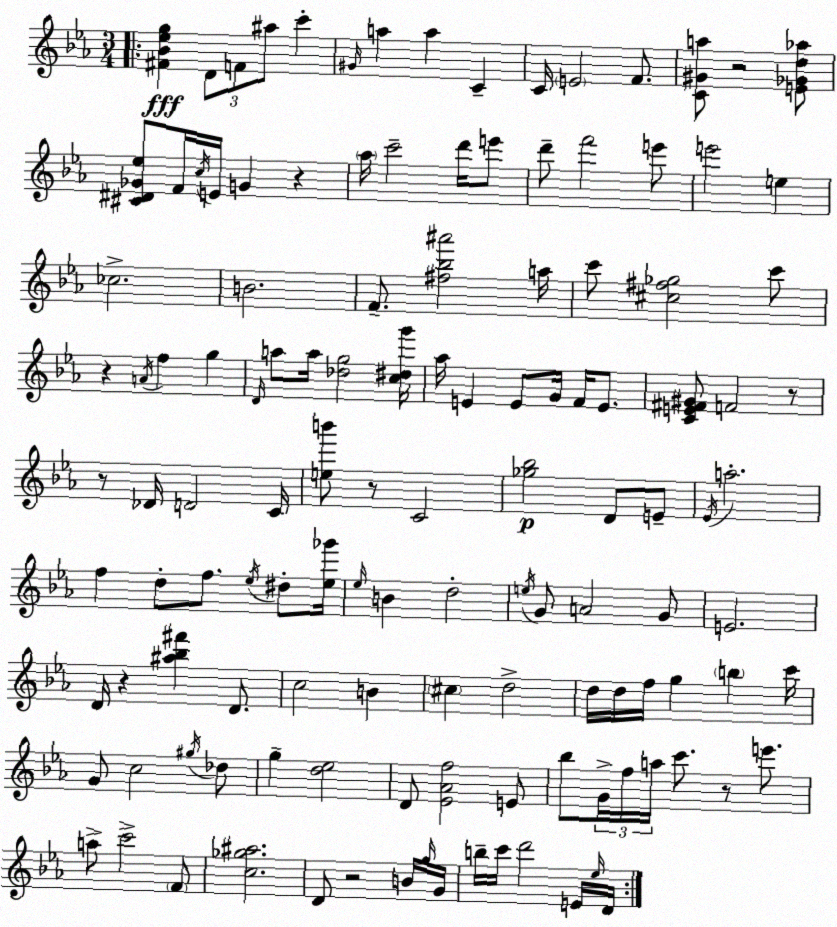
X:1
T:
M:3/4
L:1/8
K:Eb
|: !fff![^FBeg]2 (3D =F ^a .c'2 | {^G/2} =a2 =a2 !tenuto!C2 | C/2 =E4 F3/2 | [C^G=a] z4 [=E_Gd_a] |
[^C^D_Ge] F/2 {/=c/2} =E/2 =G2 z2 | a/2 !tenuto!c'4 d'/2 =e' | !tenuto!d' f'4 =e' | =e'4 =e2 |
!accent!_c6 | =B6 | !tenuto!F3/2 [^fb^a']4 =a/2 | c' [^c^f_g]4 =c' |
z2 {/=A/2} f2 g2 | {D/2} =a =a/2 [_dg]4 [c^dg']/2 | a/2 =E2 =E G/2 F/2 =E3/2 | [C=E^F^G] =F4 z |
z _D/2 =D4 C/2 | [=e=b'] z C4 | !p![_gb]4 D !tenuto!=E | {/E/2} .=a6 |
f2 .d f3/2 {/e/2} .^d [e_g']/2 | {e/2} =B2 .d4 | {/=e/2} G =A4 G | =E6 |
D/2 z2 [^ab^f']2 D3/2 | c4 =B2 | ^c2 !accent!d4 | d/2 d/2 f/2 g2 =b2 c'/2 |
G c4 {/^g/2} _d | !tenuto!g2 [de]4 | D [EAf]4 =E | b (3!accent!G/2 f/2 =a/2 c'3/2 z =e'3/2 |
!accent!=a !accent!c'4 F | [c_g^a]6 | D z4 =B/2 {g/2} G/2 | !tenuto!=b/2 c'/2 d'4 =E/2 {_e/2} D/2 :|